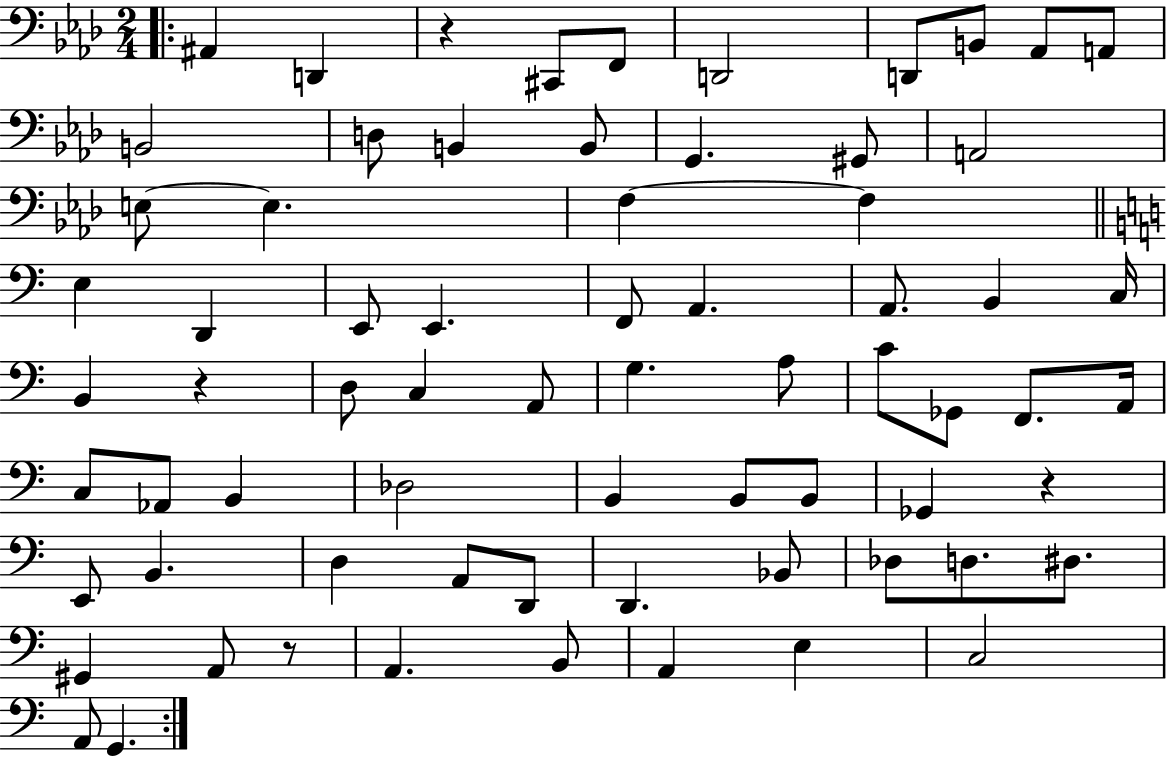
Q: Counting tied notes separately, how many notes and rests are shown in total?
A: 70